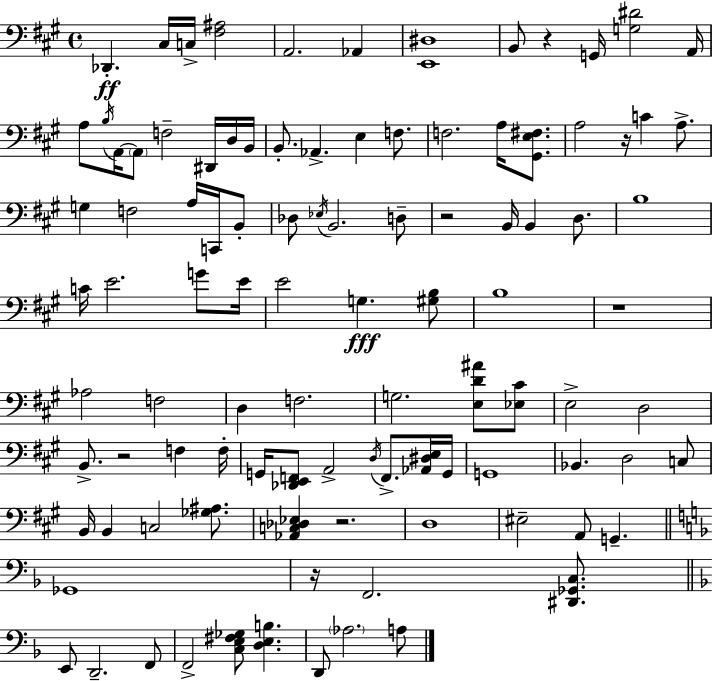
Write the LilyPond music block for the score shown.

{
  \clef bass
  \time 4/4
  \defaultTimeSignature
  \key a \major
  des,4.-.\ff cis16 c16-> <fis ais>2 | a,2. aes,4 | <e, dis>1 | b,8 r4 g,16 <g dis'>2 a,16 | \break a8 \acciaccatura { b16 } a,16~ \parenthesize a,8 f2-- dis,16 d16 b,16 | b,8.-. aes,4.-> e4 f8. | f2. a16 <gis, e fis>8. | a2 r16 c'4 a8.-> | \break g4 f2 a16 c,16 b,8-. | des8 \acciaccatura { ees16 } b,2. d8-- | r2 b,16 b,4 d8. | b1 | \break c'16 e'2. g'8 e'16 | e'2 g4.\fff <gis b>8 | b1 | r1 | \break aes2 f2 | d4 f2. | g2. <e d' ais'>8 <ees cis'>8 | e2-> d2 | \break b,8.-> r2 f4 f16-. | g,16 <des, e, f,>8 a,2-> \acciaccatura { d16 } f,8.-> <aes, dis e>16 g,16 | g,1 | bes,4. d2 c8 | \break b,16 b,4 c2 <ges ais>8. | <aes, c des ees>4 r2. | d1 | eis2-- a,8 g,4.-- | \break \bar "||" \break \key d \minor ges,1 | r16 f,2. <dis, ges, c>8. | \bar "||" \break \key f \major e,8 d,2.-- f,8 | f,2-> <c e fis ges>8 <d e b>4. | d,8 \parenthesize aes2. a8 | \bar "|."
}